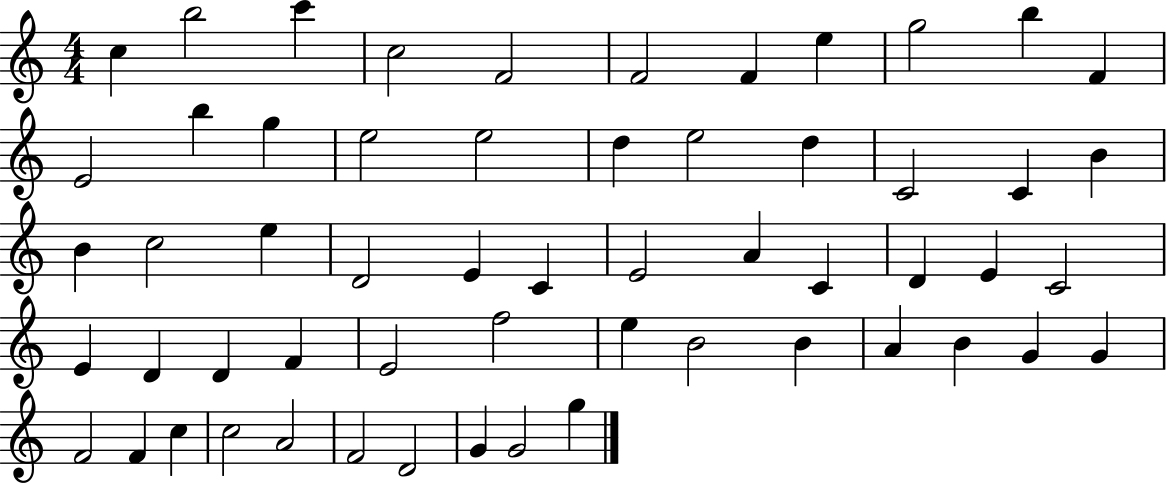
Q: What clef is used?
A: treble